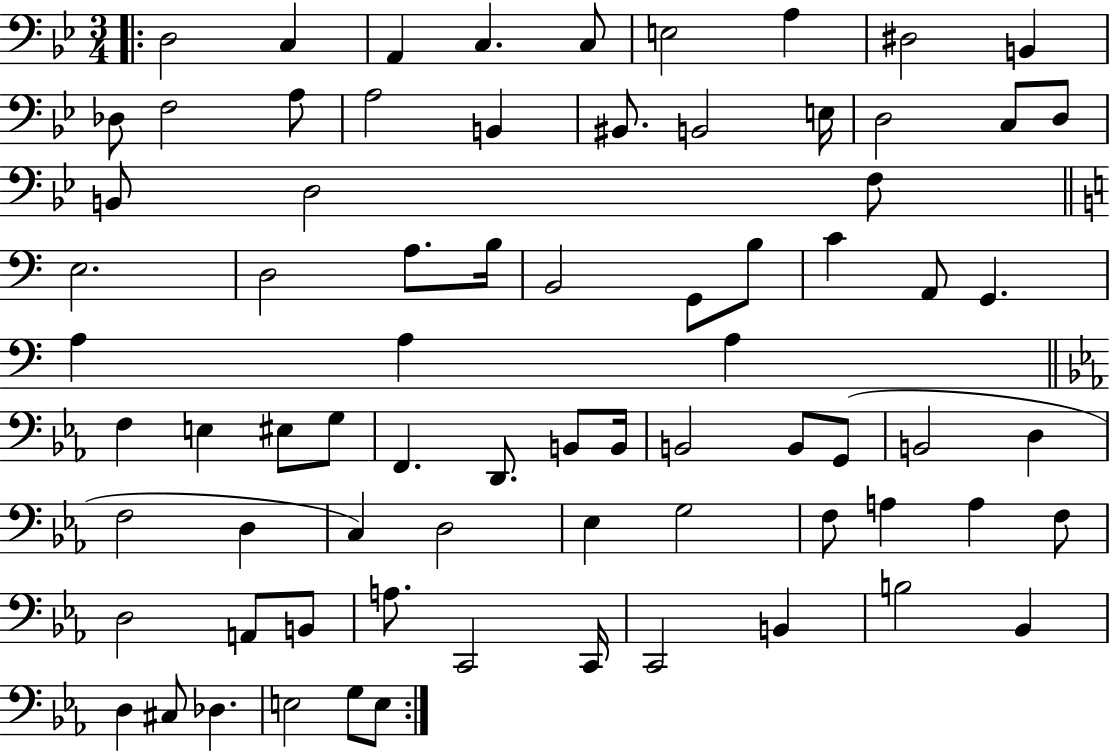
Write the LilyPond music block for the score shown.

{
  \clef bass
  \numericTimeSignature
  \time 3/4
  \key bes \major
  \repeat volta 2 { \bar ".|:" d2 c4 | a,4 c4. c8 | e2 a4 | dis2 b,4 | \break des8 f2 a8 | a2 b,4 | bis,8. b,2 e16 | d2 c8 d8 | \break b,8 d2 f8 | \bar "||" \break \key c \major e2. | d2 a8. b16 | b,2 g,8 b8 | c'4 a,8 g,4. | \break a4 a4 a4 | \bar "||" \break \key ees \major f4 e4 eis8 g8 | f,4. d,8. b,8 b,16 | b,2 b,8 g,8( | b,2 d4 | \break f2 d4 | c4) d2 | ees4 g2 | f8 a4 a4 f8 | \break d2 a,8 b,8 | a8. c,2 c,16 | c,2 b,4 | b2 bes,4 | \break d4 cis8 des4. | e2 g8 e8 | }
}